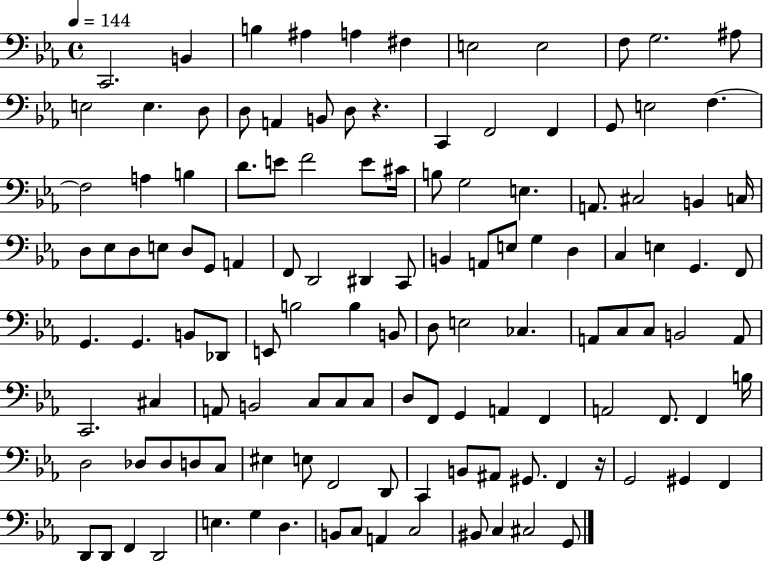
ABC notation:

X:1
T:
M:C
L:1/8
Q:1/4=144
K:Eb clef=bass
C,,6 =B,,2 | =B,2 ^A,2 =A,2 ^F,2 | =E,4 =E,4 | F, G,6 ^A, |
=E,4 =E,3 D, | D, =A,,2 =B,, D, z3 | C,,2 F,,4 F,,2 | G,, =E,4 F,3- |
F,4 =A,2 =B,2 | D3/2 =E F4 =E ^C/2 | =B, G,4 =E,3 | =A,,3/2 ^C,4 =B,,2 =C,/2 |
D, E, D, =E, D, G,, =A,,2 | F,, D,,4 ^D,,2 C,, | =B,,2 =A,, =E, G,2 D,2 | C,2 =E,2 G,,3 F,, |
G,,3 G,,3 =B,, _D,, | =E,, =B,4 =B,2 =B,, | D, =E,4 _C,3 | =A,, C, C, =B,,4 =A,, |
C,,6 ^C,2 | =A,, =B,,4 C, C, C, | D, F,, G,,2 =A,,2 F,,2 | =A,,4 F,,3/2 F,,2 =B,/2 |
D,4 _D, _D, =D, C, | ^E,2 =E, F,,4 D,, | C,,2 =B,, ^A,, ^G,,3/2 F,,2 z/2 | G,,4 ^G,,2 F,,2 |
D,, D,, F,,2 D,,4 | =E,3 G,2 D,3 | =B,, C, =A,,2 C,4 | ^B,, C,2 ^C,4 G,, |]